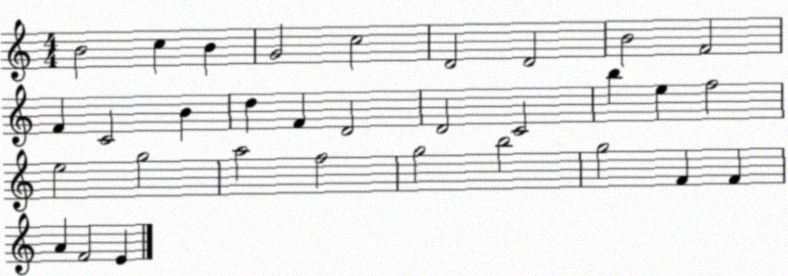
X:1
T:
M:4/4
L:1/8
K:C
B4 c2 B2 | G4 c4 | D4 D4 | B4 F4 |
F2 C4 B2 | d2 F2 D4 | D4 C4 | b2 e2 f4 |
e4 g4 | a4 f4 | g4 b4 | g4 F2 F2 |
A2 F4 E2 |]